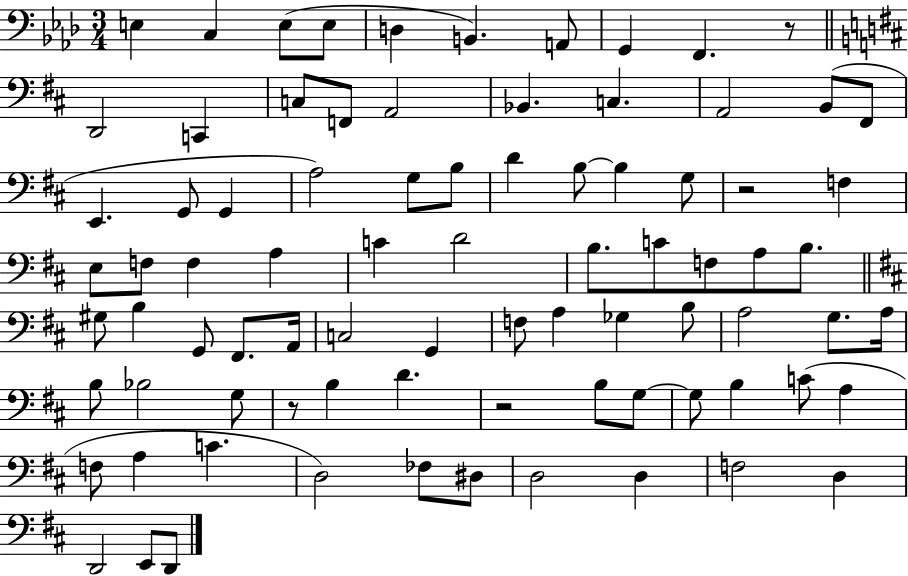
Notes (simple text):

E3/q C3/q E3/e E3/e D3/q B2/q. A2/e G2/q F2/q. R/e D2/h C2/q C3/e F2/e A2/h Bb2/q. C3/q. A2/h B2/e F#2/e E2/q. G2/e G2/q A3/h G3/e B3/e D4/q B3/e B3/q G3/e R/h F3/q E3/e F3/e F3/q A3/q C4/q D4/h B3/e. C4/e F3/e A3/e B3/e. G#3/e B3/q G2/e F#2/e. A2/s C3/h G2/q F3/e A3/q Gb3/q B3/e A3/h G3/e. A3/s B3/e Bb3/h G3/e R/e B3/q D4/q. R/h B3/e G3/e G3/e B3/q C4/e A3/q F3/e A3/q C4/q. D3/h Fb3/e D#3/e D3/h D3/q F3/h D3/q D2/h E2/e D2/e